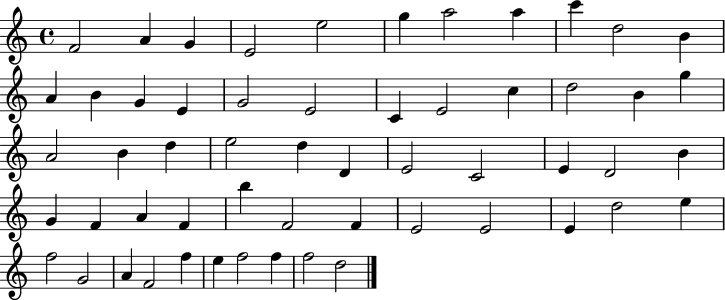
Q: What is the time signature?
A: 4/4